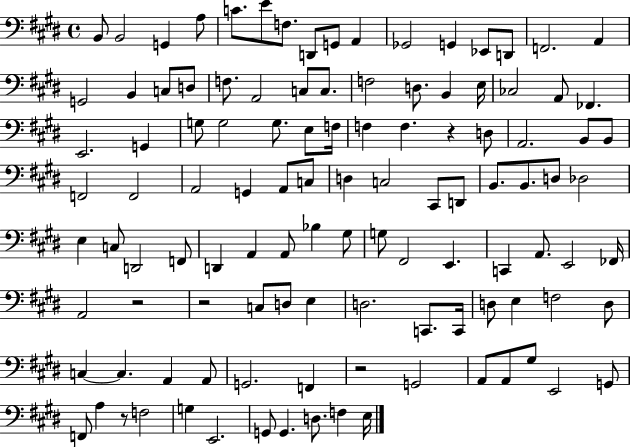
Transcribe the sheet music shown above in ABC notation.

X:1
T:
M:C
L:1/8
K:E clef=bass
B,, B,,4 =G,,2 A, | =C3/2 E =F,3/2 =D,, =G,, A,,2 | _G,,4 =G,,2 _E,, =D,, | =F,,6 A,,2 |
=G,,4 B,,2 =C, =D, | =F,3/2 A,,4 =C, =C,3/2 | =F,4 =D,3/2 B,,2 E,/2 | _C,4 A,, _F,,3 |
E,,6 =G,,2 | =G, =G,4 =G,3/2 E, =F,/2 | =F,2 =F,3 z2 =D, | A,,6 B,, B,, |
=F,,4 =F,,4 | A,,4 =G,,2 A,, =C, | =D,2 =C,4 ^C,, =D,, | B,,3/2 B,,3/2 =D, _D,4 |
E,2 =C, =D,,4 =F,, | =D,,2 A,,2 A,, _B,2 G, | =G, F,,4 E,,3 | =C,,2 A,,3/2 E,,4 _F,,/2 |
A,,4 z4 | z4 =C, =D, E,2 | =D,6 =C,,3/2 =C,,/2 | =D, E,2 =F,4 =D, |
=C,2- =C,3 A,,2 A,, | =G,,6 =F,,2 | z4 =G,,4 | A,, A,, G, E,,4 =G,, |
=F,, A,2 z =F,4 | =G,2 E,,6 | =G,, =G,,3 =D,3/2 =F,2 E,/2 |]